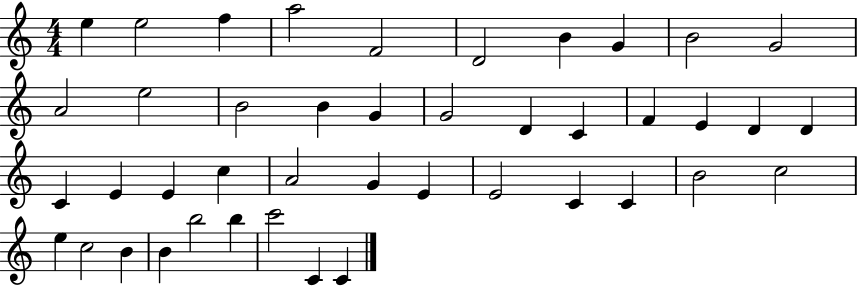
{
  \clef treble
  \numericTimeSignature
  \time 4/4
  \key c \major
  e''4 e''2 f''4 | a''2 f'2 | d'2 b'4 g'4 | b'2 g'2 | \break a'2 e''2 | b'2 b'4 g'4 | g'2 d'4 c'4 | f'4 e'4 d'4 d'4 | \break c'4 e'4 e'4 c''4 | a'2 g'4 e'4 | e'2 c'4 c'4 | b'2 c''2 | \break e''4 c''2 b'4 | b'4 b''2 b''4 | c'''2 c'4 c'4 | \bar "|."
}